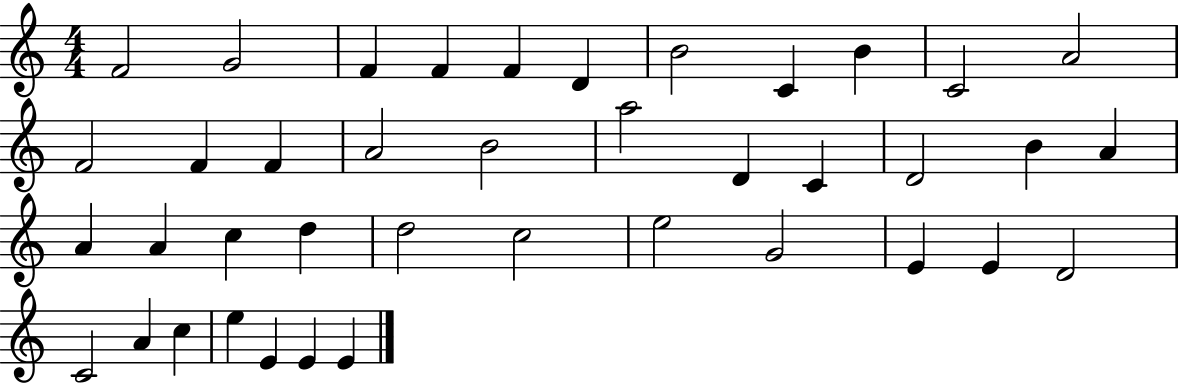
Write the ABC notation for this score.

X:1
T:
M:4/4
L:1/8
K:C
F4 G4 | F2 F2 F2 D2 | B4 C2 B2 | C4 A4 |
F4 F2 F2 | A4 B4 | a4 D2 C2 | D4 B2 A2 |
A2 A2 c2 d2 | d4 c4 | e4 G4 | E2 E2 D4 |
C4 A2 c2 | e2 E2 E2 E2 |]